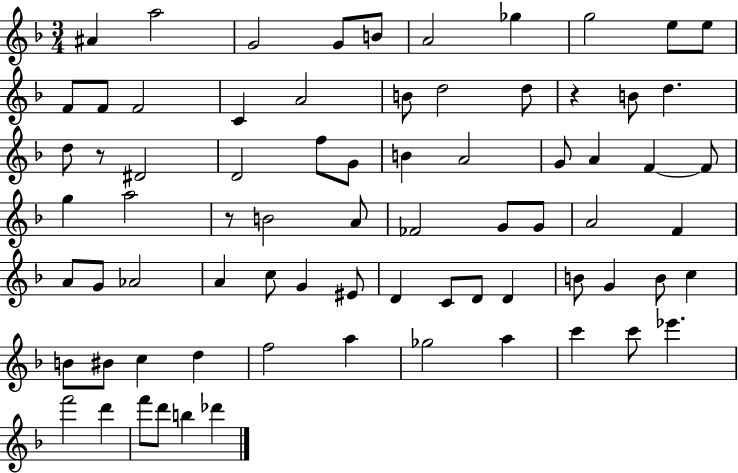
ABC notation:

X:1
T:
M:3/4
L:1/8
K:F
^A2 =a4 | G4 G =B | A4 _g2 | g4 e e |
F F F4 | C2 A4 | =B d4 d | z2 =B d3 |
d z ^D4 | D4 f G | =B2 A4 | G A2 F2- F |
g2 a4 | z =B4 A | _F4 G G | A4 F2 |
A G _A4 | A2 c G2 ^E | D2 C D D2 | =B G2 =B c2 |
=B ^B c2 d2 | f4 a2 | _g4 a2 | c'2 c' _e'3 |
f'4 d'2 | f' d' =b2 _d'2 |]